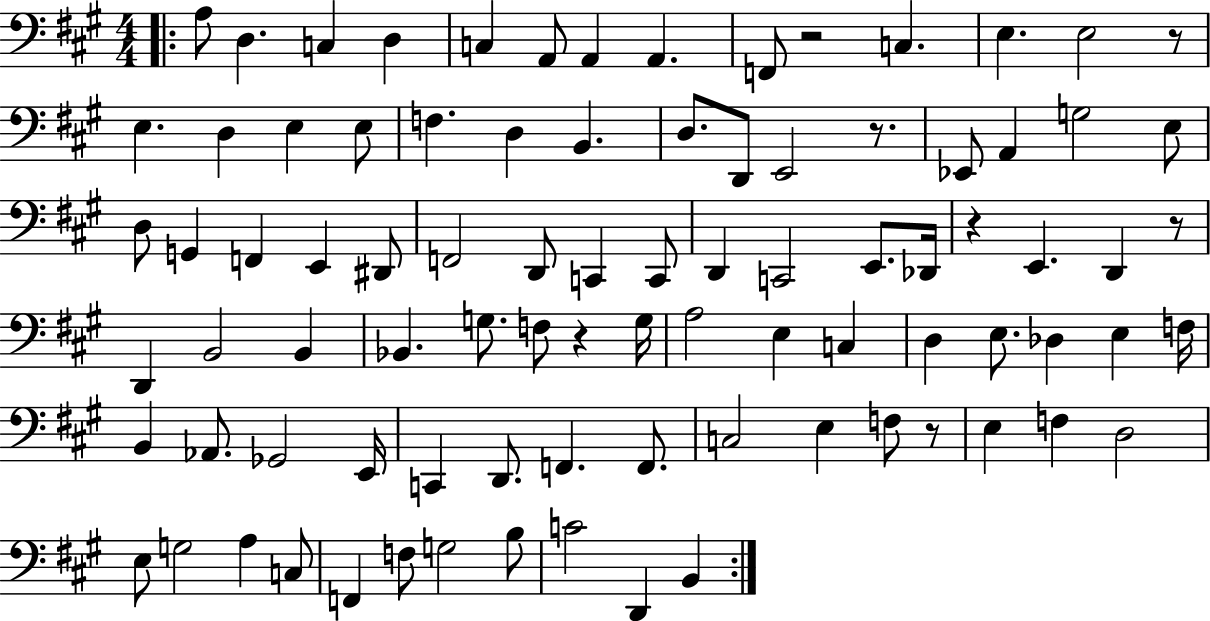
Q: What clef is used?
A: bass